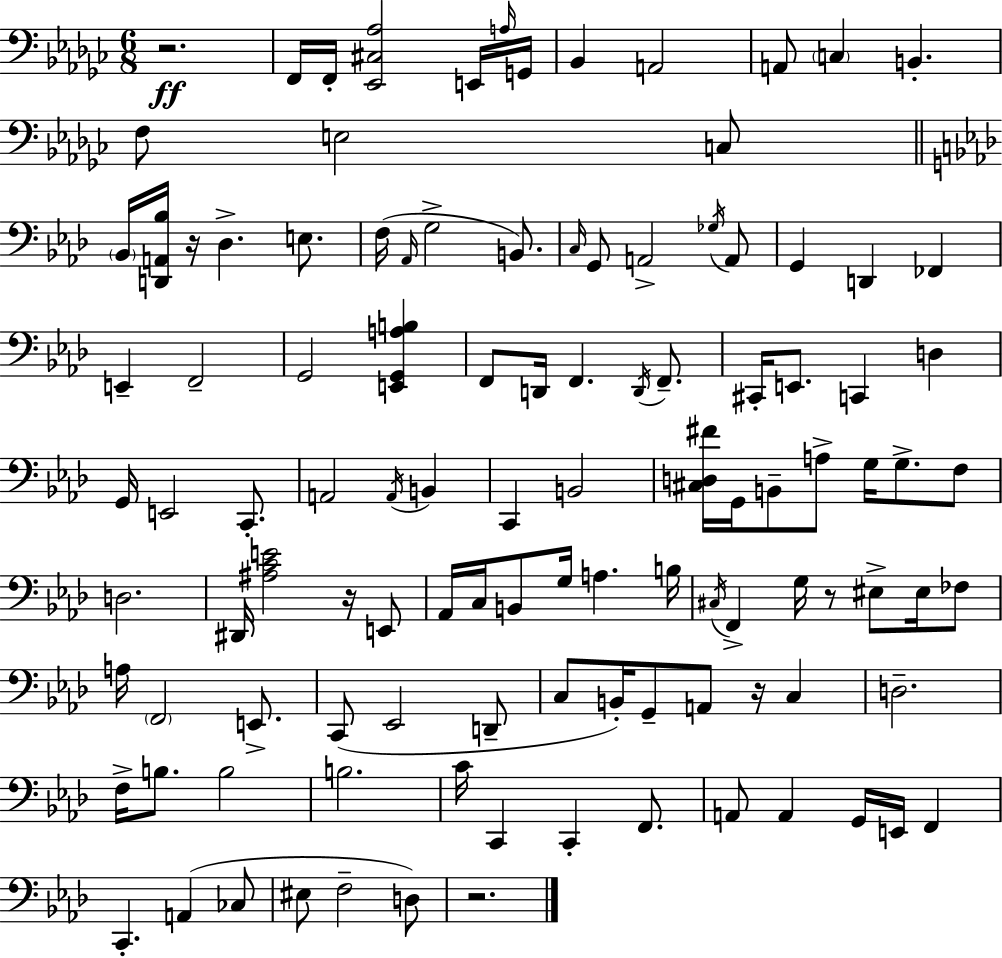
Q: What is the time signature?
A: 6/8